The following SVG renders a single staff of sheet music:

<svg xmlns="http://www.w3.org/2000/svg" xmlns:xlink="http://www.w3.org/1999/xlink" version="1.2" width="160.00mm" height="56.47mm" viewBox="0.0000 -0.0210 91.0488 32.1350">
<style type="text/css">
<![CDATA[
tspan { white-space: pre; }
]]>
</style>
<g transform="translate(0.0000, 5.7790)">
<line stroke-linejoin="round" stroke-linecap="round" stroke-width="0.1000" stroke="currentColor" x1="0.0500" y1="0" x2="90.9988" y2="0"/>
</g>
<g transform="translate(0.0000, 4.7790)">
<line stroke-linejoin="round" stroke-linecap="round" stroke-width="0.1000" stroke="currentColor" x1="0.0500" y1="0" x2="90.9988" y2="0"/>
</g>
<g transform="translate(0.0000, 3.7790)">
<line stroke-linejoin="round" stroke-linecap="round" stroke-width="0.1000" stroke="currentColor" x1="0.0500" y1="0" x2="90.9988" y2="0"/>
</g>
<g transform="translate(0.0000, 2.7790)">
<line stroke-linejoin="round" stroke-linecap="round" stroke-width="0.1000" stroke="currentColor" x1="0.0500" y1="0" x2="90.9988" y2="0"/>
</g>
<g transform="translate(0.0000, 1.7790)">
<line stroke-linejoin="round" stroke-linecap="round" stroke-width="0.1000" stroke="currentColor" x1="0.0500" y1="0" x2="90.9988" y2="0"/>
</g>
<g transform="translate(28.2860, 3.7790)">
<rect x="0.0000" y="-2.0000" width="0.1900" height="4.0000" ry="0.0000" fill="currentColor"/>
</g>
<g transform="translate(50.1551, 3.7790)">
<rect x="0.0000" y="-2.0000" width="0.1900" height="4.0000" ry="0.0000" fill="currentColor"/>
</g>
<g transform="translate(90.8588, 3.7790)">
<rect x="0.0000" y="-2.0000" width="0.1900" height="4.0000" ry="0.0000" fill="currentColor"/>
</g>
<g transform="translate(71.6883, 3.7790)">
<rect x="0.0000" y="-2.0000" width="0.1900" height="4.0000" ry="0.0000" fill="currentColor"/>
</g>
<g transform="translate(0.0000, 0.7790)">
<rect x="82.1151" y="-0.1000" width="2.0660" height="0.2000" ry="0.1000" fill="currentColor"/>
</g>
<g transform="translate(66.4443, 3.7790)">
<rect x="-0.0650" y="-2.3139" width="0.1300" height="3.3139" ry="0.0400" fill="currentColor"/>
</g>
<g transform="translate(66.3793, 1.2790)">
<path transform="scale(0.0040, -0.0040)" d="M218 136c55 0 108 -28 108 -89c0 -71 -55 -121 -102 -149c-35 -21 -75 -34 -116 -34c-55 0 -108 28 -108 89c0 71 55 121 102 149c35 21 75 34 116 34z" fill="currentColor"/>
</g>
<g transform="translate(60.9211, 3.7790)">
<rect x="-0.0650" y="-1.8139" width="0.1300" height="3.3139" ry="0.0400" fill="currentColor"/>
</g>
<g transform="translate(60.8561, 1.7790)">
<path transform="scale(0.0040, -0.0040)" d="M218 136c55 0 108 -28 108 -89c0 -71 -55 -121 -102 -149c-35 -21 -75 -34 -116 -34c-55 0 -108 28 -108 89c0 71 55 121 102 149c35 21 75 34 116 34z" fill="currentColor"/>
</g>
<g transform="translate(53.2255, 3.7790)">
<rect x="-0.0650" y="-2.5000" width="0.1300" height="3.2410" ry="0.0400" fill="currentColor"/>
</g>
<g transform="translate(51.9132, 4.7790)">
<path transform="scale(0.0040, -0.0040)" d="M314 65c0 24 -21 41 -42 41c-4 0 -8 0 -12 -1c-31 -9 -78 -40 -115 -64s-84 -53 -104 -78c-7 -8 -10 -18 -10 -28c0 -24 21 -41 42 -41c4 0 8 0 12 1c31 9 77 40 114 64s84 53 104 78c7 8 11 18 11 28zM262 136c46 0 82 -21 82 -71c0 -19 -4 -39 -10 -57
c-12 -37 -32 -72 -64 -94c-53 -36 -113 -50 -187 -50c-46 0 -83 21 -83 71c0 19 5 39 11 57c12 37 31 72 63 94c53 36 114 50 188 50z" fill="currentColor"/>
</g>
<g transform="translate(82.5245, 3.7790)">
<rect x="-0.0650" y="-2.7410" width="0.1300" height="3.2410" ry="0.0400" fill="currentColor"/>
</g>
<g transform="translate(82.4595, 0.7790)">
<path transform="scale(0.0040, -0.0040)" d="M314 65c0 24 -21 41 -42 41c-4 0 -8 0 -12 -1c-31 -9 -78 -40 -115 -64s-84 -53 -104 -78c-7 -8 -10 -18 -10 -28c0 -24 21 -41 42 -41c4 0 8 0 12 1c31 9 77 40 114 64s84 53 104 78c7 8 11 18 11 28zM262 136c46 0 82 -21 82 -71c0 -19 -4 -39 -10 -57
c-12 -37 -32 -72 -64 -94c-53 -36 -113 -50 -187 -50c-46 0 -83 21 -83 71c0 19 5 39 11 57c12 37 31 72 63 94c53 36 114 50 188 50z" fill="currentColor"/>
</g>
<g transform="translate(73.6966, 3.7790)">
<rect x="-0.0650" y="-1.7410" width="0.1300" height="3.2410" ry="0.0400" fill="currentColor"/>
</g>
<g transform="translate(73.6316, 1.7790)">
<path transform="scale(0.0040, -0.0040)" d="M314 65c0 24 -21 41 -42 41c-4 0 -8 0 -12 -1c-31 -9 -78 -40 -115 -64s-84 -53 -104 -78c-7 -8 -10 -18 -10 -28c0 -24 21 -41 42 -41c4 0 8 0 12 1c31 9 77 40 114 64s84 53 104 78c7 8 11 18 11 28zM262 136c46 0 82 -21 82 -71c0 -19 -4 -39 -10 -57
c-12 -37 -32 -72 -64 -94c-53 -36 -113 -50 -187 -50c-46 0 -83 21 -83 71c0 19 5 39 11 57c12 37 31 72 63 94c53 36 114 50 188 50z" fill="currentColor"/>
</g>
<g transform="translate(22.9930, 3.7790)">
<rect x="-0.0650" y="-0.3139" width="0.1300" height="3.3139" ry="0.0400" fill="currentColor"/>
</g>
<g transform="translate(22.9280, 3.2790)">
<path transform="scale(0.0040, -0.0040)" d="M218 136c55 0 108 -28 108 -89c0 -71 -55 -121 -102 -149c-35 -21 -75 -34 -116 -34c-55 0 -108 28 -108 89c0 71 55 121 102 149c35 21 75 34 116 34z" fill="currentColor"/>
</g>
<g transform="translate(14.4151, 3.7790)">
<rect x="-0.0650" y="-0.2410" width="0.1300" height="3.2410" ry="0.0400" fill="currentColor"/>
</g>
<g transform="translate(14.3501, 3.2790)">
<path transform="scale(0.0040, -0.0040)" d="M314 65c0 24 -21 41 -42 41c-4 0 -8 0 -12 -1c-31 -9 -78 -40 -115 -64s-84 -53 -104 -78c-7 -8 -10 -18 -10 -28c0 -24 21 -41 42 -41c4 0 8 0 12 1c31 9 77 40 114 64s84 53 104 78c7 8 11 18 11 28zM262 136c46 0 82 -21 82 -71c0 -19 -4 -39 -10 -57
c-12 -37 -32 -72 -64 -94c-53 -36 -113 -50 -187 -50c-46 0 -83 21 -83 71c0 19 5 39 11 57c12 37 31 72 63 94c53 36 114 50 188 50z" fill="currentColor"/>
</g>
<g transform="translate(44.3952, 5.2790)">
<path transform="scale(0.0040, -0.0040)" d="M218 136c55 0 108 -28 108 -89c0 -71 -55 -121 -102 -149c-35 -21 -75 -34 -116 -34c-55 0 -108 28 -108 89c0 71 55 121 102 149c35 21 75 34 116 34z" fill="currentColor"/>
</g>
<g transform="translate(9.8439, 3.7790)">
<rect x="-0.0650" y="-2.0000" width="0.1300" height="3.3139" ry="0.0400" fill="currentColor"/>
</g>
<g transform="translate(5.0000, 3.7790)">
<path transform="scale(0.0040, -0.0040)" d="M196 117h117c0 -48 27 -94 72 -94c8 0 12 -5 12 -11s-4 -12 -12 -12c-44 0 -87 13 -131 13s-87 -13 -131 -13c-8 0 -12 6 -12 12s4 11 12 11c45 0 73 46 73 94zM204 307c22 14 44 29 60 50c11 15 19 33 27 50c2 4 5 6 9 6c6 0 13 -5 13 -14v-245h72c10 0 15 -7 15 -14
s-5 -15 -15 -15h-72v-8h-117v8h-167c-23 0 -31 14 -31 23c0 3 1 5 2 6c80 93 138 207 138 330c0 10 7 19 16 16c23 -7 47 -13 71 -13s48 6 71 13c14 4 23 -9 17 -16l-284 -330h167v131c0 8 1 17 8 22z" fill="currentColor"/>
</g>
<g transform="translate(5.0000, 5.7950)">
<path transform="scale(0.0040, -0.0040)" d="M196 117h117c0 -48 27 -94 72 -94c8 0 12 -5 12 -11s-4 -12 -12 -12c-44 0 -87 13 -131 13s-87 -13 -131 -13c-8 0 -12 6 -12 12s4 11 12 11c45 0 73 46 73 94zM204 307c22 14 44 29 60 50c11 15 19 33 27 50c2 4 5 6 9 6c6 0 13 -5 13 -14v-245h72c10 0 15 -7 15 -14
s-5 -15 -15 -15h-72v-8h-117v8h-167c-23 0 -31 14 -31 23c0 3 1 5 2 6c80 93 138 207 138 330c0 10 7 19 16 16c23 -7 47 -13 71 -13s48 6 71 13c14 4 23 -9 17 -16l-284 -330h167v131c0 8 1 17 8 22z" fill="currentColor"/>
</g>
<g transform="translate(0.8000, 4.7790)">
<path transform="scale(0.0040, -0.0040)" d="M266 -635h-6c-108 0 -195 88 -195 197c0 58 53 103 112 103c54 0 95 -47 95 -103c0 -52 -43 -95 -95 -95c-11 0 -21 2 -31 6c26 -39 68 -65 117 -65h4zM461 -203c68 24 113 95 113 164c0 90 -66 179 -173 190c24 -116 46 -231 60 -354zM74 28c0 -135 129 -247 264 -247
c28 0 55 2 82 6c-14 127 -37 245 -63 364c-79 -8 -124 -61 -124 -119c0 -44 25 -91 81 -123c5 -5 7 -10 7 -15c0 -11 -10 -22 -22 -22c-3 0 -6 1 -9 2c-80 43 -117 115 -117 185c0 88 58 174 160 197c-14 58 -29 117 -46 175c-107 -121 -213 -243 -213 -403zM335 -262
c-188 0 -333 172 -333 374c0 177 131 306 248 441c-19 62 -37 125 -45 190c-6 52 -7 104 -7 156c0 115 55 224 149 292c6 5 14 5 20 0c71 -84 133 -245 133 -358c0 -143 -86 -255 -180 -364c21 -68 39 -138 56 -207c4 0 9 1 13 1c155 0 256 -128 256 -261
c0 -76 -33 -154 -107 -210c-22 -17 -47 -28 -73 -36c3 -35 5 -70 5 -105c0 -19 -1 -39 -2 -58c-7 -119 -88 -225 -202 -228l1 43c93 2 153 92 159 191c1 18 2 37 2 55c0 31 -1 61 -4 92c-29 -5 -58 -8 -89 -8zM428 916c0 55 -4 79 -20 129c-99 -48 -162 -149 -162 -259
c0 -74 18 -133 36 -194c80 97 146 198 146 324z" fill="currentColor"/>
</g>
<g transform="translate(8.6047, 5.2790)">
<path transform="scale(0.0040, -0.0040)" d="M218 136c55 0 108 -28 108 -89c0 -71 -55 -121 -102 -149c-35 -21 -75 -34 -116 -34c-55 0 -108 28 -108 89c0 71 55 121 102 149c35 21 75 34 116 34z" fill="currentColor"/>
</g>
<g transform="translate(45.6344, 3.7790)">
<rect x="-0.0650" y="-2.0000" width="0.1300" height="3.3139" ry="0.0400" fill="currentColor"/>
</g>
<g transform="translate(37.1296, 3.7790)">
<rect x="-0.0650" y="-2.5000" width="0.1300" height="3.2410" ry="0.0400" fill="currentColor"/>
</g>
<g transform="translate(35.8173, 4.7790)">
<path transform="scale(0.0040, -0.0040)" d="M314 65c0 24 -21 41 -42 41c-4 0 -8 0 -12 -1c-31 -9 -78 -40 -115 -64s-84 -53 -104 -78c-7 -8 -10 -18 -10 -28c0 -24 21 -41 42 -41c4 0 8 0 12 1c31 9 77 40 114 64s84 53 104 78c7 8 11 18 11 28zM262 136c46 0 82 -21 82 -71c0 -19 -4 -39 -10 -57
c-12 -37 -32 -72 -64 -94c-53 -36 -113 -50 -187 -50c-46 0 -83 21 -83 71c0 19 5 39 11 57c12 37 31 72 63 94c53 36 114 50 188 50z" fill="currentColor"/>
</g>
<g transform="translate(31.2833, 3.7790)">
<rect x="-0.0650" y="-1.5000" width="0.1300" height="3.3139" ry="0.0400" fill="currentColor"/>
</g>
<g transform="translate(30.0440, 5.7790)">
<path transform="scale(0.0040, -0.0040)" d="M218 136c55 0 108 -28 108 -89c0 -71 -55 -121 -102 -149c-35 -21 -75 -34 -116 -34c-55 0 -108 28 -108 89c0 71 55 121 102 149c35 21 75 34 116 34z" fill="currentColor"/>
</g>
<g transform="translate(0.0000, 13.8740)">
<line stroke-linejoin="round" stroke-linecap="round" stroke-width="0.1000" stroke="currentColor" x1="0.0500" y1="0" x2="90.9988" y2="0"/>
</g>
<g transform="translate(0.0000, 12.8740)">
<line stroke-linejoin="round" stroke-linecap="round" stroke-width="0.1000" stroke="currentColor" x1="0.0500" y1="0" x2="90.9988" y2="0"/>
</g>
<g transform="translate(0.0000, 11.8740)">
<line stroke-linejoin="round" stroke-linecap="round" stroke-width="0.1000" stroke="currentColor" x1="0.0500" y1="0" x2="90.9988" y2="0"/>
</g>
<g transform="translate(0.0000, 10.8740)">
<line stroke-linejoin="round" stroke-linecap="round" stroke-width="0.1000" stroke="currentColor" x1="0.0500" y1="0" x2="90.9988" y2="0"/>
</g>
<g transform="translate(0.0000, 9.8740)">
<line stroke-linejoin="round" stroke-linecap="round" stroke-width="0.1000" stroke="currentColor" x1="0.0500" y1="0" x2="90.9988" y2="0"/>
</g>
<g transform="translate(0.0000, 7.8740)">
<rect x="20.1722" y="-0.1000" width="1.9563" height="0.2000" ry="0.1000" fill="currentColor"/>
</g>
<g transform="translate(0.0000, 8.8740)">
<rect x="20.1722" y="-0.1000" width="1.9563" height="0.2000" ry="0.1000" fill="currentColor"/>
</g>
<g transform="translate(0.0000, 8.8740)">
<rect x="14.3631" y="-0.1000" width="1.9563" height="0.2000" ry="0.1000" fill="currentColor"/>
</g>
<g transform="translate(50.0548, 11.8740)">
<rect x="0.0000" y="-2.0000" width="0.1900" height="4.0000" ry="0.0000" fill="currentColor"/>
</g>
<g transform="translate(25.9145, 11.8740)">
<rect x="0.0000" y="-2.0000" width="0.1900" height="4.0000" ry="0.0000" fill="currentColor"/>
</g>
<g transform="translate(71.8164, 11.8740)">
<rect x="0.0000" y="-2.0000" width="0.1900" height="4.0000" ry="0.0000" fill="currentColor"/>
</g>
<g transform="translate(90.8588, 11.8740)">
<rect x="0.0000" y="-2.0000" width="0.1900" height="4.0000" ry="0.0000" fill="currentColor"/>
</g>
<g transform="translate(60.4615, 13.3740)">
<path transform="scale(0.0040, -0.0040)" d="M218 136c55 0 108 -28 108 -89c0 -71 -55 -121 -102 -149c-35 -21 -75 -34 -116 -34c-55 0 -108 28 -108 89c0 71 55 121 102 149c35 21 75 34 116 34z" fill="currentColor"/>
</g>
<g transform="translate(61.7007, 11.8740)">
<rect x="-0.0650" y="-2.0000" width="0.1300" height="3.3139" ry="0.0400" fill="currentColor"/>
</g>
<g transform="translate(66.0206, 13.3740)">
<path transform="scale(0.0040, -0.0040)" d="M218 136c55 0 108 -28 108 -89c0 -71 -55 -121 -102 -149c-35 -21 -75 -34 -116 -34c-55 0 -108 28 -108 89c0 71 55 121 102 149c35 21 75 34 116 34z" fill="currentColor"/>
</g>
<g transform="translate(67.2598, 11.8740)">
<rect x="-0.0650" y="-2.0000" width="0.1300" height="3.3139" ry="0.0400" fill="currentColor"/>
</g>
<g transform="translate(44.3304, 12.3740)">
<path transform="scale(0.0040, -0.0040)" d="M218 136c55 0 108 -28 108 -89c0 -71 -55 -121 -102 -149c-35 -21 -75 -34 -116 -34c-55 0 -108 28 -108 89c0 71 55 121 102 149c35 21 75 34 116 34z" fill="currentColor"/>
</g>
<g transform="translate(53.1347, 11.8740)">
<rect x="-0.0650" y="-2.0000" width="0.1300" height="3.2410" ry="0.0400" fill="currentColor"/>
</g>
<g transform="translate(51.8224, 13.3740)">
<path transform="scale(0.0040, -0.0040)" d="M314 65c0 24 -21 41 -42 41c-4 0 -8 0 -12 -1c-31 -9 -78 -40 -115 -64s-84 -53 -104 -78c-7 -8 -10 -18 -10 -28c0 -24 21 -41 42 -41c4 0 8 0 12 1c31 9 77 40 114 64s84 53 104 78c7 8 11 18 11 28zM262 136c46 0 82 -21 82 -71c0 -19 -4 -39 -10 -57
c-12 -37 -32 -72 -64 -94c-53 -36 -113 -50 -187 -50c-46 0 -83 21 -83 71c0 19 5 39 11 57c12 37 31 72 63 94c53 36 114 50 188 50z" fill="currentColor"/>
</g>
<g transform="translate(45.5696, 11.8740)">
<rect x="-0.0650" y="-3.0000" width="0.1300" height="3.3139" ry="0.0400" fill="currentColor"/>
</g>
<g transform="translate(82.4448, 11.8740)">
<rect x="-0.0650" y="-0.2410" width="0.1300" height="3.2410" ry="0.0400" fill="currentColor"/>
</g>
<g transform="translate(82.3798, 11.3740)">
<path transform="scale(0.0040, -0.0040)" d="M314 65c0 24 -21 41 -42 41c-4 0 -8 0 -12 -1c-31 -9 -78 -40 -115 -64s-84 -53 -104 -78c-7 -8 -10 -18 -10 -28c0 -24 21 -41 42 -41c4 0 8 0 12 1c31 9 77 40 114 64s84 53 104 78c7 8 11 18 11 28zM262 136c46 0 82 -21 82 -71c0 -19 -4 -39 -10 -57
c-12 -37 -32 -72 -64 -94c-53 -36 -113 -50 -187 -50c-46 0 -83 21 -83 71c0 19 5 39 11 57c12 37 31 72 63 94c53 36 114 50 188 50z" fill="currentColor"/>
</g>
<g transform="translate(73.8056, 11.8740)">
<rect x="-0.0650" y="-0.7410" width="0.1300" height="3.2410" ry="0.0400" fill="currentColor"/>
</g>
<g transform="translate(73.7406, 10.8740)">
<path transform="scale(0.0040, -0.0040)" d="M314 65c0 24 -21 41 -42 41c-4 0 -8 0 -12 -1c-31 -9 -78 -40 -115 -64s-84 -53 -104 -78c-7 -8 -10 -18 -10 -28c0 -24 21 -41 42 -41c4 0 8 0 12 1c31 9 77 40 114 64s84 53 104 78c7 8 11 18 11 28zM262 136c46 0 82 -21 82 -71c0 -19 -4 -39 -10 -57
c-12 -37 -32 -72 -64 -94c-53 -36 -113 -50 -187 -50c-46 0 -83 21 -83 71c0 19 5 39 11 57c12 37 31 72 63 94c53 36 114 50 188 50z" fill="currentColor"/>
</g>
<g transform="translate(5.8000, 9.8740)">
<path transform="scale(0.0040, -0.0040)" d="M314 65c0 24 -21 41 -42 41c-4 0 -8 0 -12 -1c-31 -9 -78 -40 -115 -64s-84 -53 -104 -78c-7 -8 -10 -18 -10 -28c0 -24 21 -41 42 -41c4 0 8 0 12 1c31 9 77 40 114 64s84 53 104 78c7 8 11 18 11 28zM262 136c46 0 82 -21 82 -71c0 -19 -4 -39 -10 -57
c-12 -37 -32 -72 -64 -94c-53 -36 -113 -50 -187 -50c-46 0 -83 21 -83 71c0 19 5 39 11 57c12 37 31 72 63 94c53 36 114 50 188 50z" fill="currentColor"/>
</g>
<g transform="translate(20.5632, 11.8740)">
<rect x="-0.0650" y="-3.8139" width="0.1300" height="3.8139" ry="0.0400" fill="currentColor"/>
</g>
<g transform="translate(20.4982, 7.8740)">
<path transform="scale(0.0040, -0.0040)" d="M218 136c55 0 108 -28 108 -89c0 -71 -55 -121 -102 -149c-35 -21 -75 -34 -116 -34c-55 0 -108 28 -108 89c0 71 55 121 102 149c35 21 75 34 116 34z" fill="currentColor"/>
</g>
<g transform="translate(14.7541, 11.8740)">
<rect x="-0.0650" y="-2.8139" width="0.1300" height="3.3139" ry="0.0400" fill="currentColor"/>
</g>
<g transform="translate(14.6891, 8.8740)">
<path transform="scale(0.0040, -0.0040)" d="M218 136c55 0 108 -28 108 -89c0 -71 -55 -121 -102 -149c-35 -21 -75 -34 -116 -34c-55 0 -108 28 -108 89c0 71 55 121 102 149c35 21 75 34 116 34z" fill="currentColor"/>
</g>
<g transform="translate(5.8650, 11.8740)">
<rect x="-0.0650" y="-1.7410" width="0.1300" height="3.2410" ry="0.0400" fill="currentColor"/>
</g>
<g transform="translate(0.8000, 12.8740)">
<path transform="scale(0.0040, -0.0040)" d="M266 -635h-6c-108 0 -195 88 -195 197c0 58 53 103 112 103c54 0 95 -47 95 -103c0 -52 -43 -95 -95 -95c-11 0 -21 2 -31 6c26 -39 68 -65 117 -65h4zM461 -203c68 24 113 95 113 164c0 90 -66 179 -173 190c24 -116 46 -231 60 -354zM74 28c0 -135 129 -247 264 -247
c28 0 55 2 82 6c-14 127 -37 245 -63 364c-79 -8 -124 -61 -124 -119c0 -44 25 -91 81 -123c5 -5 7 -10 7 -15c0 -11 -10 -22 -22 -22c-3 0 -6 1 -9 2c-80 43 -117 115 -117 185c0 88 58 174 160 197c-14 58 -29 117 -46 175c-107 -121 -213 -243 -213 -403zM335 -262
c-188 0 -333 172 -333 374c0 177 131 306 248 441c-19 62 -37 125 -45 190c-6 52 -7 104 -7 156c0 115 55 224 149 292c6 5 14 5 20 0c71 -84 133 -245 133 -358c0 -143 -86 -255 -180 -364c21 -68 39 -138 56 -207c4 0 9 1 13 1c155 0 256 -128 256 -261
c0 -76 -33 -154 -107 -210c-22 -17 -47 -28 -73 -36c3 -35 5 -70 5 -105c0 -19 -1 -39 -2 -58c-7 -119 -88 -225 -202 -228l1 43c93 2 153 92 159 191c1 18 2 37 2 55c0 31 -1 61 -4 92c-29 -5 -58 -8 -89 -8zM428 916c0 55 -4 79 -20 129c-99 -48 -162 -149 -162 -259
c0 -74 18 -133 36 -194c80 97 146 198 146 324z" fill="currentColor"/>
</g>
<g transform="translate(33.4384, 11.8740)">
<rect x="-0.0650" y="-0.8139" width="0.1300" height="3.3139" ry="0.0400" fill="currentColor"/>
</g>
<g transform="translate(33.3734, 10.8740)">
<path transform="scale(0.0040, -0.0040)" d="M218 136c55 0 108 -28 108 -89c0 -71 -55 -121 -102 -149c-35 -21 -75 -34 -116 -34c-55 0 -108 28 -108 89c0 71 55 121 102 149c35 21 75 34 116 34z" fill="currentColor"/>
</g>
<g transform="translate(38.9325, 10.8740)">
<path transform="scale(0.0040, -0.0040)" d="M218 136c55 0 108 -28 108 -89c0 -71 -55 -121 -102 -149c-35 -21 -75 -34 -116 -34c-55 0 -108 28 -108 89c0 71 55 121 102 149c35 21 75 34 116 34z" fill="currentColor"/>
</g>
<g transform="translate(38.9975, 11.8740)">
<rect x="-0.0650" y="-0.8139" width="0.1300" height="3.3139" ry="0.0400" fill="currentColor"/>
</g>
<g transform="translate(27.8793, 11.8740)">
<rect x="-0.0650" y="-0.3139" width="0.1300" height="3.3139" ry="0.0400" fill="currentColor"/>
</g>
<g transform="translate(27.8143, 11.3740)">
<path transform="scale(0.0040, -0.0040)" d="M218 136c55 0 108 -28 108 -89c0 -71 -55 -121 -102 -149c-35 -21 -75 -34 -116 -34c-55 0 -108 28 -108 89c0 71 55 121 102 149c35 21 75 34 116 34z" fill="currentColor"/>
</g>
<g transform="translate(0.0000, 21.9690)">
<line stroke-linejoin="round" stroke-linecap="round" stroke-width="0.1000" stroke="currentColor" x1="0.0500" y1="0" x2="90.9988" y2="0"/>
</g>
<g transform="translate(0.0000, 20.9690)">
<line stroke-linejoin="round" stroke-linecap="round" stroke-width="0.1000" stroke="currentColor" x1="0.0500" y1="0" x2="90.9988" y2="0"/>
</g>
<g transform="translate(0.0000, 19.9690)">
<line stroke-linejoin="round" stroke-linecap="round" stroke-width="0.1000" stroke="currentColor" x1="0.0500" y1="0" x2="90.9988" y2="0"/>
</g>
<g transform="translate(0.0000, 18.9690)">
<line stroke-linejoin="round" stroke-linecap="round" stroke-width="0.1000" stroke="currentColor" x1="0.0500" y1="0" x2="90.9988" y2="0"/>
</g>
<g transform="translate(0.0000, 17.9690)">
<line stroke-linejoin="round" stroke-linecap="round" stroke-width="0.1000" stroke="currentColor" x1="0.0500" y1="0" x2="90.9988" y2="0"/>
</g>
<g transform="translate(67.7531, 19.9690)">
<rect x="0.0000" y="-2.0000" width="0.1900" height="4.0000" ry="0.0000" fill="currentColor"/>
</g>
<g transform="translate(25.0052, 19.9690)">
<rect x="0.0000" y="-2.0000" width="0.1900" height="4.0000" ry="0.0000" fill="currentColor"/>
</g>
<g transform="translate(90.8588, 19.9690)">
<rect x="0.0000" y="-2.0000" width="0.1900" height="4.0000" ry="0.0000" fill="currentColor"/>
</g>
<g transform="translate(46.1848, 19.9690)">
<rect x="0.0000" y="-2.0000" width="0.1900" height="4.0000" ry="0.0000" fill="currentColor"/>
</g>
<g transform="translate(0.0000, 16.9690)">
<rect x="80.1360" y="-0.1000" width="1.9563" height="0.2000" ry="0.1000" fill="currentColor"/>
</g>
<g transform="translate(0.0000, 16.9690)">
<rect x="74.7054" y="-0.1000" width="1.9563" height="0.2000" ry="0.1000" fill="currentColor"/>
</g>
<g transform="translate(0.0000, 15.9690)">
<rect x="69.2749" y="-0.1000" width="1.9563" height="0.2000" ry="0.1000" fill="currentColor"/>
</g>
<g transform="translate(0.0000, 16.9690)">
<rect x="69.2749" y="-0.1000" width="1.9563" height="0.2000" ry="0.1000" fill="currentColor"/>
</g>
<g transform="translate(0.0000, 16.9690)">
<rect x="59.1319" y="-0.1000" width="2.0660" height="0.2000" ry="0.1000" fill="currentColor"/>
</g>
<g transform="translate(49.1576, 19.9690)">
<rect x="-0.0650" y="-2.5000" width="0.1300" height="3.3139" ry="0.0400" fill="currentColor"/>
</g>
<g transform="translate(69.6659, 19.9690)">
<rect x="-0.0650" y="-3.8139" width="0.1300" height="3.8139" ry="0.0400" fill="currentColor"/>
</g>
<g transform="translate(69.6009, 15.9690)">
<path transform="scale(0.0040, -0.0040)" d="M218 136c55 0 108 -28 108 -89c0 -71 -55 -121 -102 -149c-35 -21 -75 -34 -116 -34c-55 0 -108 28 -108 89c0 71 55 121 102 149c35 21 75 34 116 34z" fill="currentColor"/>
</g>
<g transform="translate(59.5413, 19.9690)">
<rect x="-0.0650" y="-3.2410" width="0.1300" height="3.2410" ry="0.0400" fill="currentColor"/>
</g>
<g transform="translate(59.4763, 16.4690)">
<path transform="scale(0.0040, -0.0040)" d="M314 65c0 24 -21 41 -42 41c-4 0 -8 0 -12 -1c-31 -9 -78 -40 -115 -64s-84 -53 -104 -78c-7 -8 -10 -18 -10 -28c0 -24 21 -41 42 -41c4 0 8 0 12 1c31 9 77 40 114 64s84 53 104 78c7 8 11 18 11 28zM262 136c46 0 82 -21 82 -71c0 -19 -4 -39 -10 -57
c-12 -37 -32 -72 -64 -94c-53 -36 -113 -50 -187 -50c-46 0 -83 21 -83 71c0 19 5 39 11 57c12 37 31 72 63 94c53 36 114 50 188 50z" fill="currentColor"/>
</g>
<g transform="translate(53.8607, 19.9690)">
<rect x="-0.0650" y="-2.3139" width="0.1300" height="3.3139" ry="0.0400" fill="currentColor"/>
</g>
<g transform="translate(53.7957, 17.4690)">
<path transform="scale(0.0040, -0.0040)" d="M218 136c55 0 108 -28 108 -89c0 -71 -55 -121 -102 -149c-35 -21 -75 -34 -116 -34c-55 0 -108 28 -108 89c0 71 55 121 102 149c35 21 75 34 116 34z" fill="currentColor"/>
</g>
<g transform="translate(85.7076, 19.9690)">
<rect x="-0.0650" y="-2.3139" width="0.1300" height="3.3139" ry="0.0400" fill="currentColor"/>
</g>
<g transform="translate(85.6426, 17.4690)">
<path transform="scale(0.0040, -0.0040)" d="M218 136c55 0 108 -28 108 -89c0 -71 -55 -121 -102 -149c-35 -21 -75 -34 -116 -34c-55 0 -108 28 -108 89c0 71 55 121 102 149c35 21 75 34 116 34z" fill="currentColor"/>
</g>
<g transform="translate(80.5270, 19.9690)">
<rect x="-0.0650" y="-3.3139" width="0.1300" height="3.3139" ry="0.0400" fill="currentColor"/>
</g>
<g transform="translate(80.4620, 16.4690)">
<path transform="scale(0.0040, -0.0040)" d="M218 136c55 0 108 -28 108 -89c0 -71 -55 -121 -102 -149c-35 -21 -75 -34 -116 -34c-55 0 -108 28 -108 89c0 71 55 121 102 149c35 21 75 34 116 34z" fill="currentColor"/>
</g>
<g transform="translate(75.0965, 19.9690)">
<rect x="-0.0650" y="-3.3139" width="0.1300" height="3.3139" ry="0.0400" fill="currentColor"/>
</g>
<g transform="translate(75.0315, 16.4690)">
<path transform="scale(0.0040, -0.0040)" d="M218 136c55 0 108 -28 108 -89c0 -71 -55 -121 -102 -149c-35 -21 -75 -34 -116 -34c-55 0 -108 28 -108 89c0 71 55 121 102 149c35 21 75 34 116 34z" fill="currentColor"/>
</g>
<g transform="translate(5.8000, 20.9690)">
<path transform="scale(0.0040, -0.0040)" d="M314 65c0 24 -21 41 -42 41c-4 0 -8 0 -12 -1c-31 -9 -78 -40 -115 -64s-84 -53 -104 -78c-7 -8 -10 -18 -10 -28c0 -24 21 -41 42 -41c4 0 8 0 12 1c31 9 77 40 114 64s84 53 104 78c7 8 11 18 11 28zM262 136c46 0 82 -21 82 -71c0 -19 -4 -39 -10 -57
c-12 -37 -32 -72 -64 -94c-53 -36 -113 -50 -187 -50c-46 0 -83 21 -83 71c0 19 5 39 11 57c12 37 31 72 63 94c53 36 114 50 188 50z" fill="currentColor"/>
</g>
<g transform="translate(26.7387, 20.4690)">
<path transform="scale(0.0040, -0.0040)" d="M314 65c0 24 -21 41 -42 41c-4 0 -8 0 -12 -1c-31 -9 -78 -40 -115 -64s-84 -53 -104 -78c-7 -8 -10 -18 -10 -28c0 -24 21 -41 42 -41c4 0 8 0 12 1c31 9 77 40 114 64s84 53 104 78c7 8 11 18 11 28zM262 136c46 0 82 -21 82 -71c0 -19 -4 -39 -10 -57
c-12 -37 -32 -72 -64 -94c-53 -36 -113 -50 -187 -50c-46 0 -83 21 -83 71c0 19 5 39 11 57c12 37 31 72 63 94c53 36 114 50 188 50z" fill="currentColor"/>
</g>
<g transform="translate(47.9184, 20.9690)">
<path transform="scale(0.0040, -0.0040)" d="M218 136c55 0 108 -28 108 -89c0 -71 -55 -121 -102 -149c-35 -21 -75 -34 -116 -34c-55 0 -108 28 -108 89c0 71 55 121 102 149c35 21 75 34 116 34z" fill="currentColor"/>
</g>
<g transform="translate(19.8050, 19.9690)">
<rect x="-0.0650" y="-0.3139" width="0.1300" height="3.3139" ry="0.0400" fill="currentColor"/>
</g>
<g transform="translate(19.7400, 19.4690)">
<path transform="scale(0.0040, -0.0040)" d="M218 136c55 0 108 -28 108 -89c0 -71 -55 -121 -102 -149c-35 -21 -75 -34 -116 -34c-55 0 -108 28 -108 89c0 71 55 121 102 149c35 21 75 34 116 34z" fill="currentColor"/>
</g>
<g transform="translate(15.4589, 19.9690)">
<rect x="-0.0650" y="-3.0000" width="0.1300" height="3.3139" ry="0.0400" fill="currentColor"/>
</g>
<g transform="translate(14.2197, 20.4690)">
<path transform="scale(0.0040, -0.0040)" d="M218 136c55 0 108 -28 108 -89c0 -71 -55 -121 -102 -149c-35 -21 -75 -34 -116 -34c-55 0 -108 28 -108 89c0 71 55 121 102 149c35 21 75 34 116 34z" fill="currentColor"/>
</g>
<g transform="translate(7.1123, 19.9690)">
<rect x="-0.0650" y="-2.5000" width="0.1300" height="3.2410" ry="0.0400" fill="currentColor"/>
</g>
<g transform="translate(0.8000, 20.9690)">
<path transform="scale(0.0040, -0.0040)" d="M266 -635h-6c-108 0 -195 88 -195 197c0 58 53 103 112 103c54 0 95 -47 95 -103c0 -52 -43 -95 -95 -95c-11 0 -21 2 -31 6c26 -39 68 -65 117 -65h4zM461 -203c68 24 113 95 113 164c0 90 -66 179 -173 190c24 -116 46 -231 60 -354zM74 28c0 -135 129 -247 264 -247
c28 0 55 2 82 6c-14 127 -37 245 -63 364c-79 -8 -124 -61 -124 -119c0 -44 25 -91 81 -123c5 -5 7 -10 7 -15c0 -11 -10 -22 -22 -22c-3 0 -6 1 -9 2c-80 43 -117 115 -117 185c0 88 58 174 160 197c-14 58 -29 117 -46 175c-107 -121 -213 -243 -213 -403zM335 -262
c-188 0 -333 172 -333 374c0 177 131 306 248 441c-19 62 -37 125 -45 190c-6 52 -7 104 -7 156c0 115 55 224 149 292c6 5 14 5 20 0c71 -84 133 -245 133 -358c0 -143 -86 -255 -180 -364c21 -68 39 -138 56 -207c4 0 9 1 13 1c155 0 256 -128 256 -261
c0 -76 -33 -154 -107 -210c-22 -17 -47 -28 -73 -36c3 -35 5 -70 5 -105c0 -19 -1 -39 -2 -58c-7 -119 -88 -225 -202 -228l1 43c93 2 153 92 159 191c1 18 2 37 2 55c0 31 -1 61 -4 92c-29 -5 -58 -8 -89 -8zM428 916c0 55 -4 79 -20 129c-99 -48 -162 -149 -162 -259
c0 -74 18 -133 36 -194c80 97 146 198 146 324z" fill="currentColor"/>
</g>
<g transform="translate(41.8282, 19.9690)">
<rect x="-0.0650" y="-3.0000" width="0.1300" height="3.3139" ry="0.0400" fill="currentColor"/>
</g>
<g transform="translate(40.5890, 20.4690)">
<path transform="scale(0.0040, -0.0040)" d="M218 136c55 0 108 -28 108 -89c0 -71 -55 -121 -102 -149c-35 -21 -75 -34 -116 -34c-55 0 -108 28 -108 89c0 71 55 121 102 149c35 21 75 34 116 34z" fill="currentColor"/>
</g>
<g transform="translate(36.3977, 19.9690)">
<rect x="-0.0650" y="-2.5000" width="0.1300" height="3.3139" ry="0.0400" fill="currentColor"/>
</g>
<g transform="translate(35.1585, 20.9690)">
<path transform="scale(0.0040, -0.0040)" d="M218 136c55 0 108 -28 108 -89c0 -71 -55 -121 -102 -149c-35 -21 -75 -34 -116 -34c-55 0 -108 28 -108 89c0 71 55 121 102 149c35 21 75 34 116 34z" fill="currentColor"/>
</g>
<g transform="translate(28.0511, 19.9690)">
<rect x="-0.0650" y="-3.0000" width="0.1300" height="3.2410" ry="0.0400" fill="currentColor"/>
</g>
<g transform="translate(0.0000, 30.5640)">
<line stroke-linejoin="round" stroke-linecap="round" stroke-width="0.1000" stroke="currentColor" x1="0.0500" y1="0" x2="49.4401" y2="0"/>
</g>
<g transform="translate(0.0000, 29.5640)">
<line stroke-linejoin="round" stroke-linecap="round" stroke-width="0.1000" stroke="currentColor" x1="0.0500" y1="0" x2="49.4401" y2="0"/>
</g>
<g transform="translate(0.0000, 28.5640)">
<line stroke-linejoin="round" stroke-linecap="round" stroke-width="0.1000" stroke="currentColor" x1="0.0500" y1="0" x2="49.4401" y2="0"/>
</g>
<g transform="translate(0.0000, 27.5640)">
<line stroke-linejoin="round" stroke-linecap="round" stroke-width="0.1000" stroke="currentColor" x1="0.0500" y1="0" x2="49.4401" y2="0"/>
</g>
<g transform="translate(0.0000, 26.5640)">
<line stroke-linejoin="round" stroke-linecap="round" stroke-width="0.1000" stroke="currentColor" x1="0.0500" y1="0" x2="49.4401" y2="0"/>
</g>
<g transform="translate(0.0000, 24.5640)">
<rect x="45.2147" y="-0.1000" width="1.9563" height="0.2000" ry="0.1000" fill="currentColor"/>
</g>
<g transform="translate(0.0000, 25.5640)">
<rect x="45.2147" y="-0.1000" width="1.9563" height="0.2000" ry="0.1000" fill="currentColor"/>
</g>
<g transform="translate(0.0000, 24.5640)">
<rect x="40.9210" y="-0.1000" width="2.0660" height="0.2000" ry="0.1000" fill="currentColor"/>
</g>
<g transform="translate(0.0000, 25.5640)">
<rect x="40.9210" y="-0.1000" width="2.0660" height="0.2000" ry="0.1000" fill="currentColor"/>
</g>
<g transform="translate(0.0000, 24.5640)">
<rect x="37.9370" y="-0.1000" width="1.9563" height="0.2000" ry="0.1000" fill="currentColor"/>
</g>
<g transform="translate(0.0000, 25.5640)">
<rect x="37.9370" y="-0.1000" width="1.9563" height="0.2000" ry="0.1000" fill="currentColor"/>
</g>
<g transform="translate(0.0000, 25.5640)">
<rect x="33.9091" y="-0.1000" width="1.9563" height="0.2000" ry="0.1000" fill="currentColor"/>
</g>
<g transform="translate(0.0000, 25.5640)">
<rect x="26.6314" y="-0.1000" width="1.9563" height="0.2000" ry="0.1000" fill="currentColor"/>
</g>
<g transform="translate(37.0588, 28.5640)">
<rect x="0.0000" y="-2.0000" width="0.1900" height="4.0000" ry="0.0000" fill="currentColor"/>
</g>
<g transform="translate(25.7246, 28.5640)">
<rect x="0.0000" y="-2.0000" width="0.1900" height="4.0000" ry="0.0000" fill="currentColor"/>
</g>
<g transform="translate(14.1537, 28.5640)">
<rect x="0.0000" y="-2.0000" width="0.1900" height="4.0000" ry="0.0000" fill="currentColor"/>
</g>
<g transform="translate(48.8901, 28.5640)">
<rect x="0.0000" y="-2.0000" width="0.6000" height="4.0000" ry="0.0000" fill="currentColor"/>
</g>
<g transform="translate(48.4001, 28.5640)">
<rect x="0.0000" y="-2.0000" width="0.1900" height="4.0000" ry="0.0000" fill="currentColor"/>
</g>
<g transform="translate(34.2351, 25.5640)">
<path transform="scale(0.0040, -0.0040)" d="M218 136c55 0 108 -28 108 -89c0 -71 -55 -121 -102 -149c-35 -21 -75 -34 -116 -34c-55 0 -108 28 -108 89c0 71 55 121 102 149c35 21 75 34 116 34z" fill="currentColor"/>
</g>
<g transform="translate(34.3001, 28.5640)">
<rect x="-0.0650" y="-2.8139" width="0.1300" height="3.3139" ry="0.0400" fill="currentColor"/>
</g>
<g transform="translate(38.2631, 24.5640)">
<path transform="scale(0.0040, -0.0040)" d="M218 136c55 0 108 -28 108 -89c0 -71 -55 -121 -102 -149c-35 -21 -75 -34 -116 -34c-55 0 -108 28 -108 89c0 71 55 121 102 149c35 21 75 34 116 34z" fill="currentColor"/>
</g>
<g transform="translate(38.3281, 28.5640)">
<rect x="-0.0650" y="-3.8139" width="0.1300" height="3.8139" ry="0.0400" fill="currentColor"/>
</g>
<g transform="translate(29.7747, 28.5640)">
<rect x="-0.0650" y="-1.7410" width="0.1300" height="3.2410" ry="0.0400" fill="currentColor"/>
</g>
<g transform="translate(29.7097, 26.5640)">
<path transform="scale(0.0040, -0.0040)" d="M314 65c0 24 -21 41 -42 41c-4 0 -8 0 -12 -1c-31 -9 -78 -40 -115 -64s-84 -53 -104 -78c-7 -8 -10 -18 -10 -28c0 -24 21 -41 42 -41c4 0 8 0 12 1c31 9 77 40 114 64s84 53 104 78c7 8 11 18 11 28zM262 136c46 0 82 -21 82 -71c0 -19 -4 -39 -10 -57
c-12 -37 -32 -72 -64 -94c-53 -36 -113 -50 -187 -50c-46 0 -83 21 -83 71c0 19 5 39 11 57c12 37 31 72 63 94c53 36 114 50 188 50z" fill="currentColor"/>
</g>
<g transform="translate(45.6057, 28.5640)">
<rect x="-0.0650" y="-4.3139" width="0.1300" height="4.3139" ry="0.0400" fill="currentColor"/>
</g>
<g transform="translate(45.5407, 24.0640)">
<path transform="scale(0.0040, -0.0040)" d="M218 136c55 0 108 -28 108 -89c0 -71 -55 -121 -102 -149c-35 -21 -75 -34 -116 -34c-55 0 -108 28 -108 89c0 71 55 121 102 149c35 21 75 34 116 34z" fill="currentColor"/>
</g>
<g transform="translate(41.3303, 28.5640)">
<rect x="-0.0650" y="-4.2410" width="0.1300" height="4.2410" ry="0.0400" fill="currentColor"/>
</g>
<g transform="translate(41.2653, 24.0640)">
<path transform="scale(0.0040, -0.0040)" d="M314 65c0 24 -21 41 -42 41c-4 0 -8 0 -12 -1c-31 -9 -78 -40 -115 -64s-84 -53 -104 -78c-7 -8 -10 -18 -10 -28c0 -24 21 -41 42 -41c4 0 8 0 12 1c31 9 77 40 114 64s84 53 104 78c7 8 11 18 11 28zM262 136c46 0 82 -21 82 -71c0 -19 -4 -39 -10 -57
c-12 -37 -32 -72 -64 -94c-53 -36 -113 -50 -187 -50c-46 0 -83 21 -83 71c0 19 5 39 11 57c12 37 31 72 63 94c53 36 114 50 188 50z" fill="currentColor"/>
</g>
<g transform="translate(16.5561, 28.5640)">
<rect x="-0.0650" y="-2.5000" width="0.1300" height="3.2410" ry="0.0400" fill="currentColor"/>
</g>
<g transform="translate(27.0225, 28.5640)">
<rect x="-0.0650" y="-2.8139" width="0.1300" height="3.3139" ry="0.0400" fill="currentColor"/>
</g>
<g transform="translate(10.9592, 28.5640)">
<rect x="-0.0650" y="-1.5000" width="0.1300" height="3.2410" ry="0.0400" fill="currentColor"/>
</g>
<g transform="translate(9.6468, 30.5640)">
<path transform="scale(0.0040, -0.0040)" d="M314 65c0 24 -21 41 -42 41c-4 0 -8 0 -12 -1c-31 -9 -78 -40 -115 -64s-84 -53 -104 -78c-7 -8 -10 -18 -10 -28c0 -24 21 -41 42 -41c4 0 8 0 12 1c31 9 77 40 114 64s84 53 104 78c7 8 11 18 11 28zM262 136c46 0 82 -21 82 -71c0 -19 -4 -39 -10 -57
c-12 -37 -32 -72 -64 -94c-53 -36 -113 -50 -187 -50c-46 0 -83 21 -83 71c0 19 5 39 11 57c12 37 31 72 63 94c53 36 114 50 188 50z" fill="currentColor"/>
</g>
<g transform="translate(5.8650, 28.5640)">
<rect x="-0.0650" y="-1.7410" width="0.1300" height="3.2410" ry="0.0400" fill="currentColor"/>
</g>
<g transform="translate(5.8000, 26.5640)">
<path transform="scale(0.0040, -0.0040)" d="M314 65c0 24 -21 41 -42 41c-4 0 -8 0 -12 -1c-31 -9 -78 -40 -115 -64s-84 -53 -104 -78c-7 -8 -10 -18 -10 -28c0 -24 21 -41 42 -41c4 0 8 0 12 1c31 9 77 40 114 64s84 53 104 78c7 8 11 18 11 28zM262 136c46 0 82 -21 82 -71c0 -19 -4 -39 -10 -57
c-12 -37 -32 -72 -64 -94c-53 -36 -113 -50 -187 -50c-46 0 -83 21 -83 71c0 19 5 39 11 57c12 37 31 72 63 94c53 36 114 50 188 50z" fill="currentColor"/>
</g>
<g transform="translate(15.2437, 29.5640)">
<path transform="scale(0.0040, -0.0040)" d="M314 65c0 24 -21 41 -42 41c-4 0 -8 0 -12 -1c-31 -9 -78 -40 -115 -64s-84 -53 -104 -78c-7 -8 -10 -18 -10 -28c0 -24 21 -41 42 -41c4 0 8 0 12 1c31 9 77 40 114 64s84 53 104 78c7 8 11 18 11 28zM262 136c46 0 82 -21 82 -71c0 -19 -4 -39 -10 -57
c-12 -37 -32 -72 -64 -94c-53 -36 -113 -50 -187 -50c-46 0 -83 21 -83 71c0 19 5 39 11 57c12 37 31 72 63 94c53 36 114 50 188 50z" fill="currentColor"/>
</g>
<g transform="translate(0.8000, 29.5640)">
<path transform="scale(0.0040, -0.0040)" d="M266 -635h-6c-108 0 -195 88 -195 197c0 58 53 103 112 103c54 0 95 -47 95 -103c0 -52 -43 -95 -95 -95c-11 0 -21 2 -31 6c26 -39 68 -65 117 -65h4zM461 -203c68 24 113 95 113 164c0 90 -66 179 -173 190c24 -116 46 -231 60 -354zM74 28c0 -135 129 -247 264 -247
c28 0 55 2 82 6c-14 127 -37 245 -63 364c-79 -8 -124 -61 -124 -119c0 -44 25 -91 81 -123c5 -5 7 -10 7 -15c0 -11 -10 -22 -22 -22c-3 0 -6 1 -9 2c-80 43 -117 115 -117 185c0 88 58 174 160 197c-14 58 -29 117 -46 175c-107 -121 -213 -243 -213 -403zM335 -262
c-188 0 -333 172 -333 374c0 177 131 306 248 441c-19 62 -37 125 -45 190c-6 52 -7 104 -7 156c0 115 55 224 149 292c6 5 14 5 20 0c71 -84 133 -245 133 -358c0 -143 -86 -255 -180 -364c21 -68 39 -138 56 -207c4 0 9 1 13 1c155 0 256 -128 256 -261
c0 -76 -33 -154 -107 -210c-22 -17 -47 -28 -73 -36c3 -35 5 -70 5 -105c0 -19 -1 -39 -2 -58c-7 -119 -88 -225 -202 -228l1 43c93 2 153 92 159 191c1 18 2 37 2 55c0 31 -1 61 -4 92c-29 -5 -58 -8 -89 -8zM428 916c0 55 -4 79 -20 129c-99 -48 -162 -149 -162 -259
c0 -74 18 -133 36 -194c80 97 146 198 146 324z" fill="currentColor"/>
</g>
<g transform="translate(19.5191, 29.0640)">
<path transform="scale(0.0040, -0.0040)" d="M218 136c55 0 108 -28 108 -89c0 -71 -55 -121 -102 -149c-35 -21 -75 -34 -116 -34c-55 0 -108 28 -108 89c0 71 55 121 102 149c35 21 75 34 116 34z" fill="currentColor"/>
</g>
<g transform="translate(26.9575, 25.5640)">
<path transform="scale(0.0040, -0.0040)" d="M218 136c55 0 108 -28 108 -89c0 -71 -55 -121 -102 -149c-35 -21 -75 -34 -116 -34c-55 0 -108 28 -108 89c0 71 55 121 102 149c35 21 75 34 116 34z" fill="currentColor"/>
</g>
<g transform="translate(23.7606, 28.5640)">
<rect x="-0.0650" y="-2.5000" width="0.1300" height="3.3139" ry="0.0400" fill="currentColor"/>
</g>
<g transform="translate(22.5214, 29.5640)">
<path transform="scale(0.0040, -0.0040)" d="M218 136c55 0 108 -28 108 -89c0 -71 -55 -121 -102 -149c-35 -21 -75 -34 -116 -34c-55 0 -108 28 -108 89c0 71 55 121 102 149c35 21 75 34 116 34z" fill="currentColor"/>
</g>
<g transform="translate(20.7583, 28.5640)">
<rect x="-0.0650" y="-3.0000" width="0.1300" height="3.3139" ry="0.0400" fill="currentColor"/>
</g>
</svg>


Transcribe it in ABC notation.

X:1
T:
M:4/4
L:1/8
K:C
F2 c4 c2 | E2 G4 F2 | G4 f2 g2 | f4 a4 |
f4 a2 c'2 | c2 d2 d2 A2 | F4 F2 F2 | d4 c4 |
G4 A2 c2 | A4 G2 A2 | G2 g2 b4 | c'2 b2 b2 g2 |
f4 E4 | G4 A2 G2 | a2 f4 a2 | c'2 d'4 d'2 |]